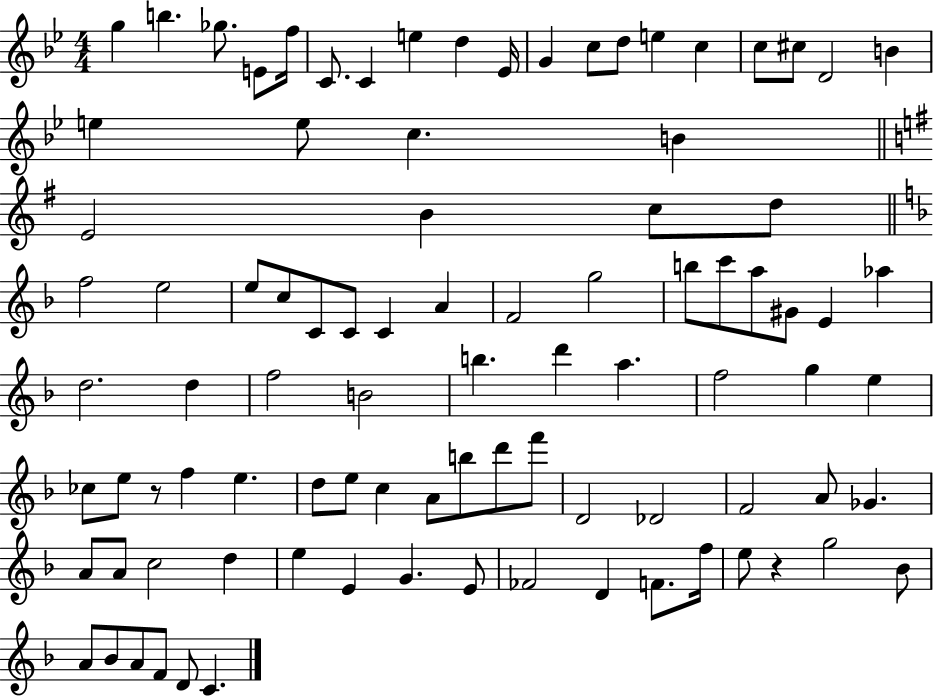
{
  \clef treble
  \numericTimeSignature
  \time 4/4
  \key bes \major
  g''4 b''4. ges''8. e'8 f''16 | c'8. c'4 e''4 d''4 ees'16 | g'4 c''8 d''8 e''4 c''4 | c''8 cis''8 d'2 b'4 | \break e''4 e''8 c''4. b'4 | \bar "||" \break \key g \major e'2 b'4 c''8 d''8 | \bar "||" \break \key f \major f''2 e''2 | e''8 c''8 c'8 c'8 c'4 a'4 | f'2 g''2 | b''8 c'''8 a''8 gis'8 e'4 aes''4 | \break d''2. d''4 | f''2 b'2 | b''4. d'''4 a''4. | f''2 g''4 e''4 | \break ces''8 e''8 r8 f''4 e''4. | d''8 e''8 c''4 a'8 b''8 d'''8 f'''8 | d'2 des'2 | f'2 a'8 ges'4. | \break a'8 a'8 c''2 d''4 | e''4 e'4 g'4. e'8 | fes'2 d'4 f'8. f''16 | e''8 r4 g''2 bes'8 | \break a'8 bes'8 a'8 f'8 d'8 c'4. | \bar "|."
}